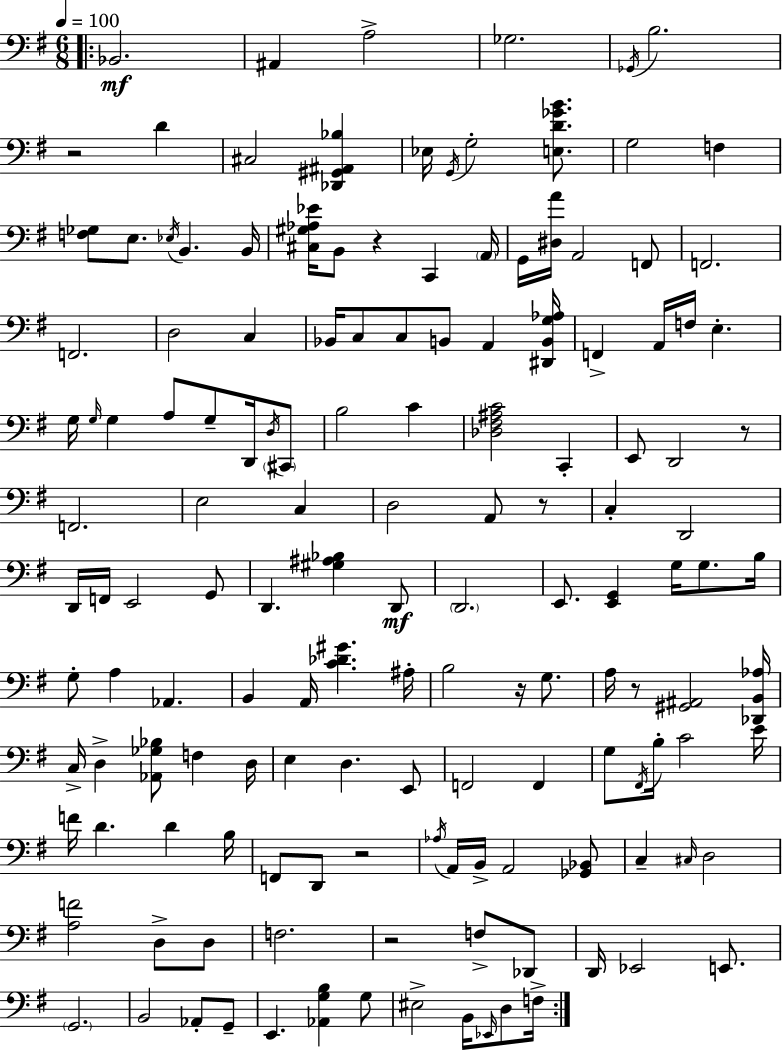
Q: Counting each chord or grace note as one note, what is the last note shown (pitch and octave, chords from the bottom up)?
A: F3